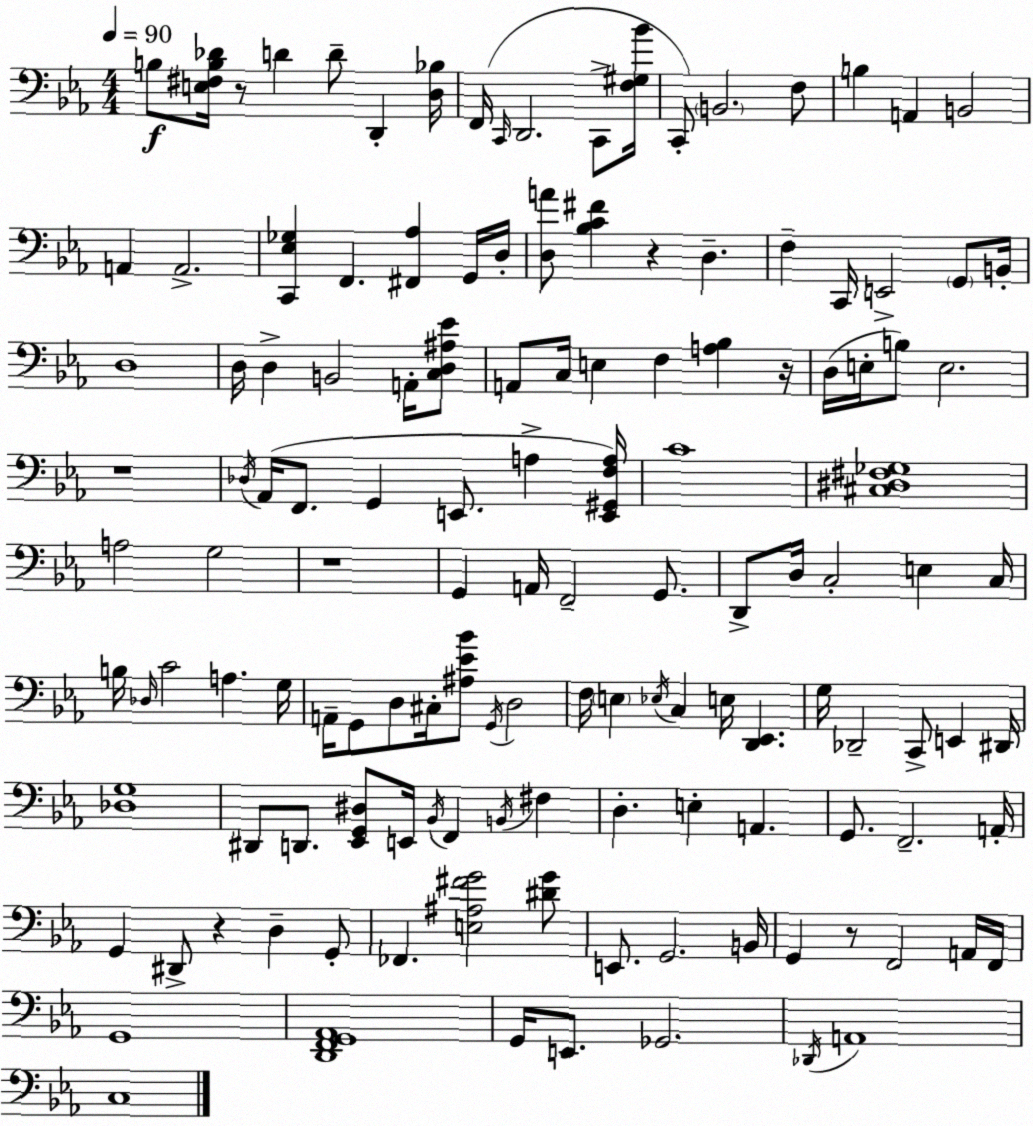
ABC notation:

X:1
T:
M:4/4
L:1/8
Q:1/4=90
K:Eb clef=bass
!f!=B, [=E,^F,=B,_D]/2 z =D2 !tenuto!=D .=D,,2 [=D,_B,]/2 | (F,,/2 {C,,/2} D,,6 !accent!C,, [F,^G,B]/2 | .C,,) =B,,6 F, | =B,2 =A,,2 =B,,4 |
=A,,2 !accent!=A,,6 | [C,,E,_G,]2 F,,3 [^F,,A,]2 =G,,/2 .D,/2 | [D,=A] [B,C^F]2 z2 !tenuto!D,3 | !tenuto!F,2 C,,/2 !accent!=E,,4 G,, .=B,,/2 |
D,8 | D,/2 !accent!D,2 =B,,4 .=A,,/2 [C,D,^A,E] | =A,, C,/2 =E,2 F,2 [=A,B,]2 z/2 | (D,/2 .=E,/2 =B,) =E,6 |
z8 | {/_D,/2} (A,,/2 F,,3/2 G,,2 =E,,3/2 !accent!=A,2 [=E,,^G,,F,=A,]/2) | C8 | [^C,^D,^F,_G,]8 |
=A,4 G,4 | z8 | G,,2 =A,,/2 !tenuto!F,,4 G,,3/2 | !accent!D,, D,/2 .C,4 =E,2 C,/2 |
=B,/2 {_D,/2} C4 =A,3 G,/2 | !tenuto!=A,,/2 G,, D, .^C,/2 [^A,EB] {/G,,/2} D,4 | F,/2 =E,2 {/_E,/2} C,2 =E,/2 [D,,_E,,]3 | G,/2 !tenuto!_D,,4 !accent!C,, =E,,2 ^D,,/2 |
[_D,G,]8 | ^D,, =D,,3/2 [E,,G,,^D,] =E,,/2 {/B,,/2} F,,2 {/=B,,/2} ^F,2 | .D,3 .=E,2 =A,,3 | G,,3/2 !tenuto!F,,6 .=A,,/2 |
G,,2 !accent!^D,, z2 !tenuto!=D,2 .G,, | _F,,3 [=E,^A,^FG]4 [^DG] | =E,,3/2 G,,6 =B,,/2 | G,,2 z F,,4 =A,,/2 F,,/2 |
G,,8 | [D,,F,,G,,A,,]8 | G,,/2 =E,,3/2 _G,,6 | {/_D,,/2} =A,,8 |
C,8 |]